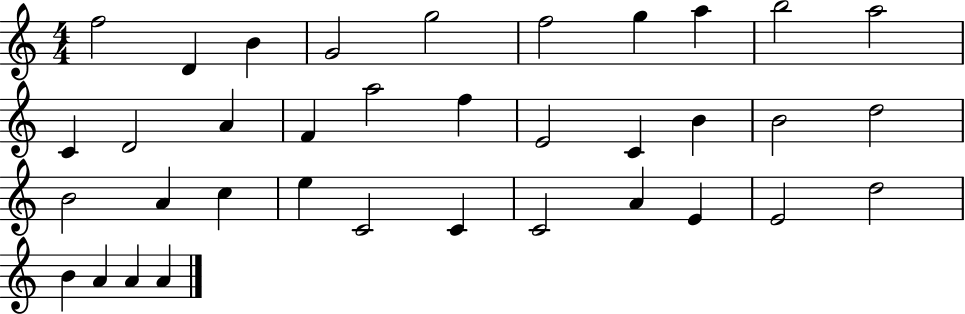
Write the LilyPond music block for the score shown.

{
  \clef treble
  \numericTimeSignature
  \time 4/4
  \key c \major
  f''2 d'4 b'4 | g'2 g''2 | f''2 g''4 a''4 | b''2 a''2 | \break c'4 d'2 a'4 | f'4 a''2 f''4 | e'2 c'4 b'4 | b'2 d''2 | \break b'2 a'4 c''4 | e''4 c'2 c'4 | c'2 a'4 e'4 | e'2 d''2 | \break b'4 a'4 a'4 a'4 | \bar "|."
}